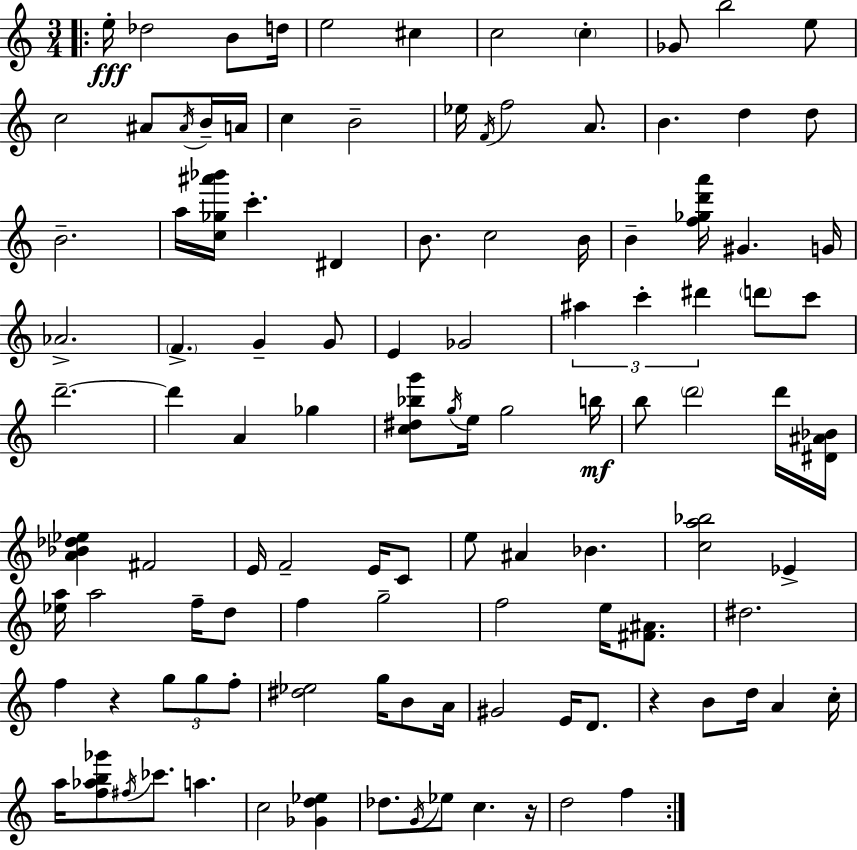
E5/s Db5/h B4/e D5/s E5/h C#5/q C5/h C5/q Gb4/e B5/h E5/e C5/h A#4/e {A#4/s} B4/s A4/s C5/q B4/h Eb5/s {F4/s} F5/h A4/e. B4/q. D5/q D5/e B4/h. A5/s [C5,Gb5,A#6,Bb6]/s C6/q. D#4/q B4/e. C5/h B4/s B4/q [F5,Gb5,D6,A6]/s G#4/q. G4/s Ab4/h. F4/q. G4/q G4/e E4/q Gb4/h 3(A#5/q C6/q D#6/q) D6/e C6/e D6/h. D6/q A4/q Gb5/q [C5,D#5,Bb5,G6]/e {G5/s} E5/s G5/h B5/s B5/e D6/h D6/s [D#4,A#4,Bb4]/s [A4,Bb4,Db5,Eb5]/q F#4/h E4/s F4/h E4/s C4/e E5/e A#4/q Bb4/q. [C5,A5,Bb5]/h Eb4/q [Eb5,A5]/s A5/h F5/s D5/e F5/q G5/h F5/h E5/s [F#4,A#4]/e. D#5/h. F5/q R/q 3(G5/e G5/e F5/e) [D#5,Eb5]/h G5/s B4/e A4/s G#4/h E4/s D4/e. R/q B4/e D5/s A4/q C5/s A5/s [F5,Ab5,B5,Gb6]/e {F#5/s} Cb6/e. A5/q. C5/h [Gb4,D5,Eb5]/q Db5/e. {G4/s} Eb5/e C5/q. R/s D5/h F5/q